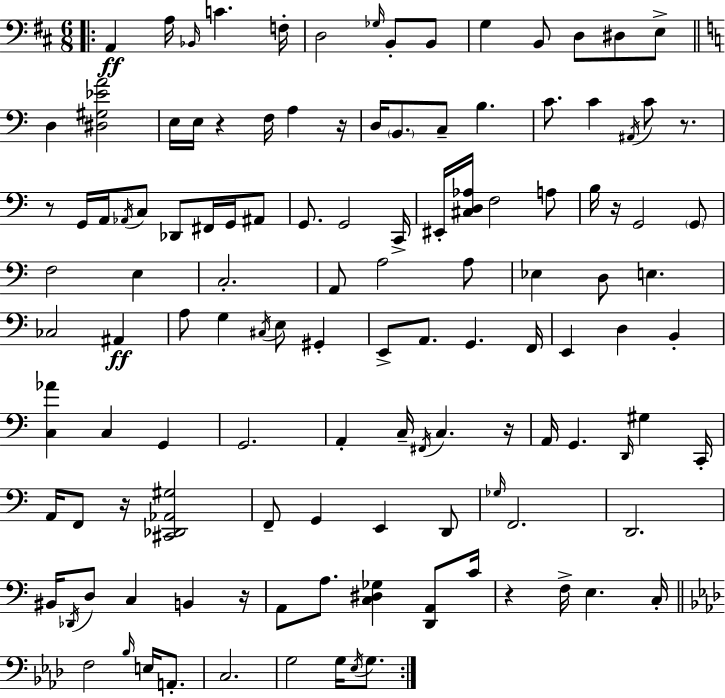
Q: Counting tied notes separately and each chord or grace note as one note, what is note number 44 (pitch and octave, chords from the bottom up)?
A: B3